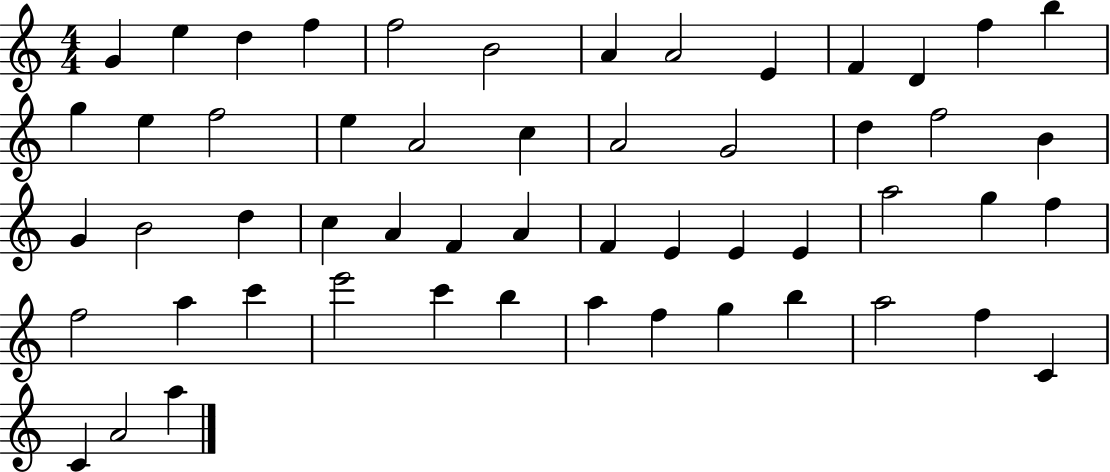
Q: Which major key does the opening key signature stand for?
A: C major